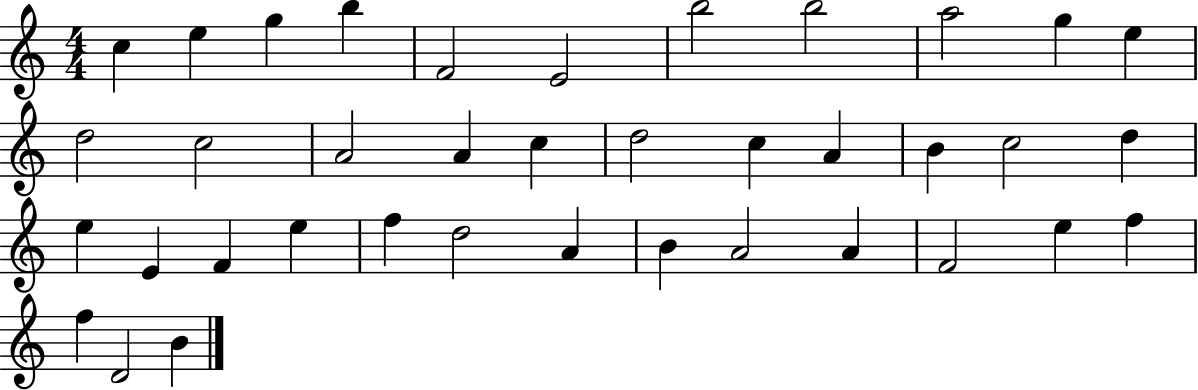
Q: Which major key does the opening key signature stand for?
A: C major